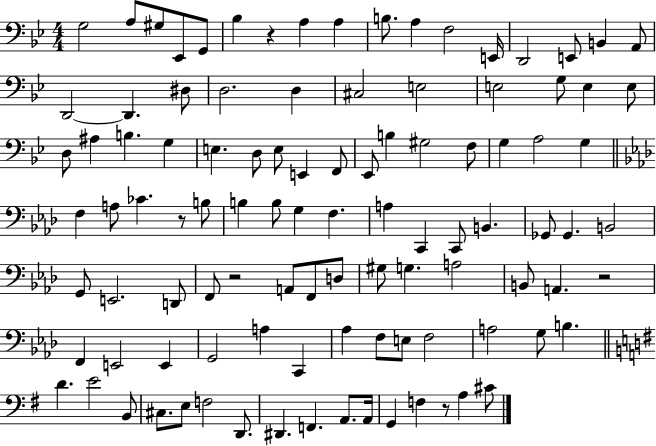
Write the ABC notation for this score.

X:1
T:
M:4/4
L:1/8
K:Bb clef=bass
G,4 A, ^G, E,, =G,, | B,2 z2 A,2 A,2 | =B,3/2 A,2 F,4 =E,,/2 | D,,4 =E,, =B,,2 A,, |
D,,4- D,,3 ^D, | D,6 D,2 | ^C,4 =E,4 | =E,4 G, =E,2 =E, |
D, ^A,2 =B,3 G,2 | =E,3 D, =E, =E,,2 F,, | E,, =B,2 ^G,4 F, | G,2 A,4 G,2 ||
K:Ab clef=bass
F,2 =A, _C3 z =B, | =B,2 =B, G,2 F,3 | =A,2 C,,2 C,, =B,,3 | _G,, _G,,3 =B,,4 |
G,, =E,,6 =D,, | F,, z4 =A,, F,, =D, | ^G, =G,3 =A,4 | =B,, =A,,3 z4 |
F,,2 =E,,4 =E,,2 | G,,4 =A,2 C,,2 | A,2 F, =E, F,4 | =A,4 G, =B,3 ||
K:G clef=bass
D3 E4 B,, | ^C,3/2 E, =F,4 D,,3/2 | ^D,,3 =F,,3 A,,3/2 A,,/2 | G,,2 =F,2 z A,2 ^C |]